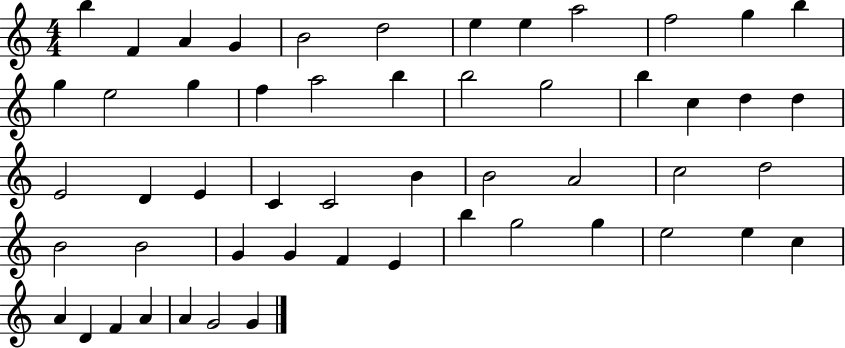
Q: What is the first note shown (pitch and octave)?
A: B5